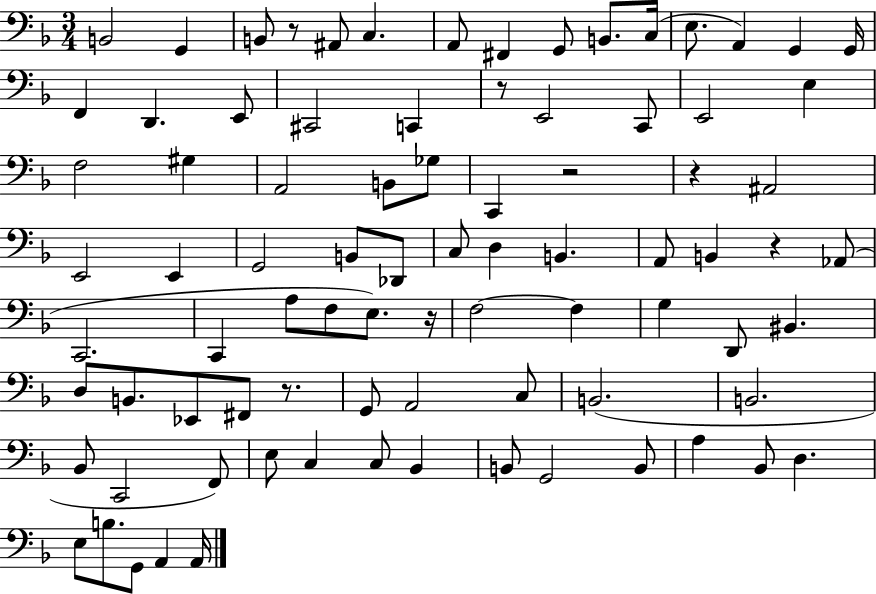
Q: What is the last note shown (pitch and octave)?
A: A2